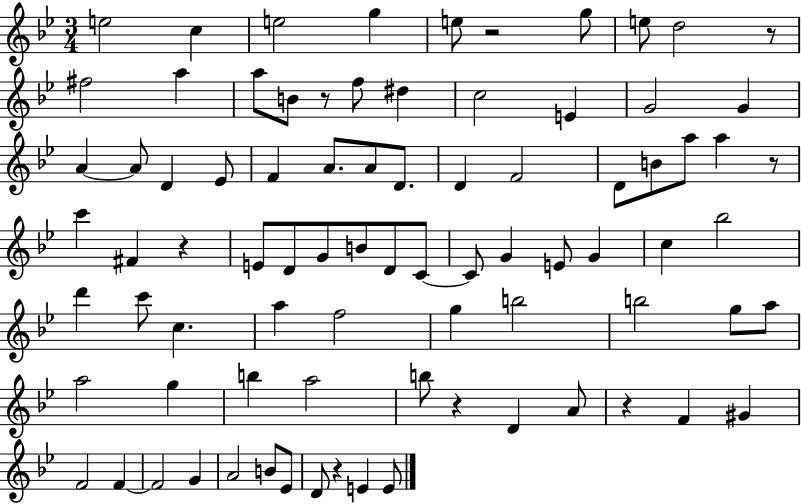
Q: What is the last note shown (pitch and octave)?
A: E4